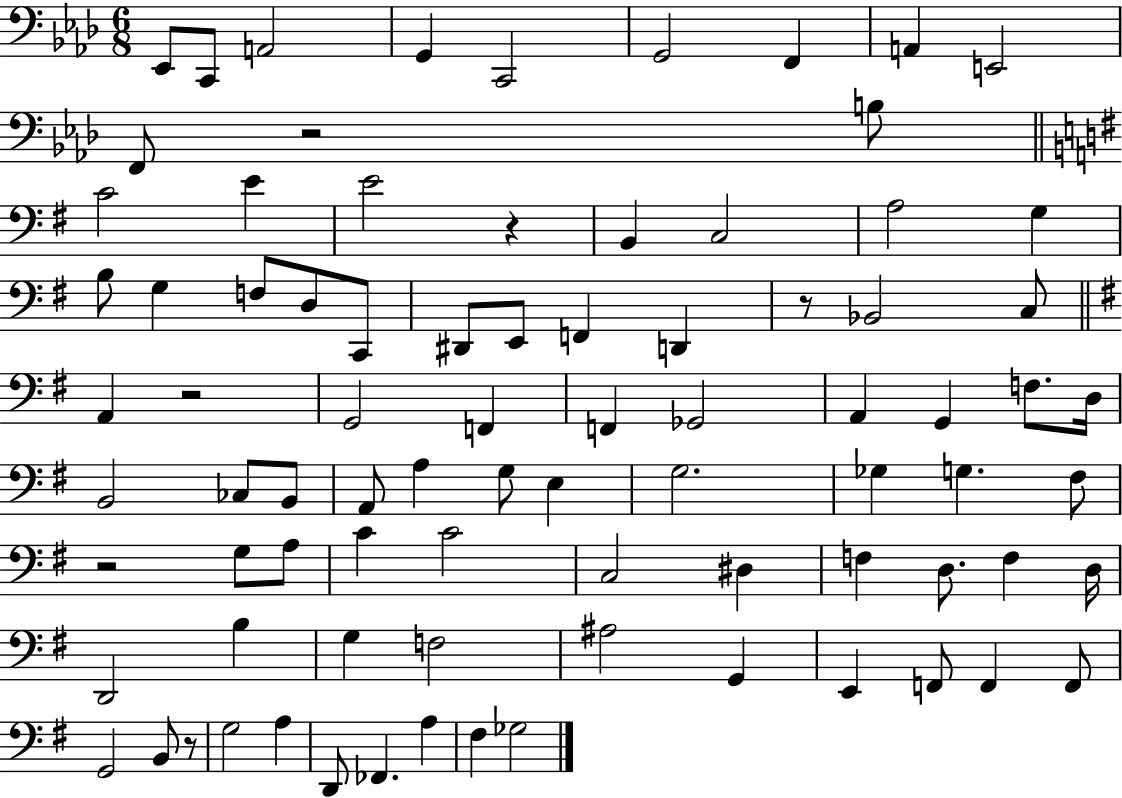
Eb2/e C2/e A2/h G2/q C2/h G2/h F2/q A2/q E2/h F2/e R/h B3/e C4/h E4/q E4/h R/q B2/q C3/h A3/h G3/q B3/e G3/q F3/e D3/e C2/e D#2/e E2/e F2/q D2/q R/e Bb2/h C3/e A2/q R/h G2/h F2/q F2/q Gb2/h A2/q G2/q F3/e. D3/s B2/h Cb3/e B2/e A2/e A3/q G3/e E3/q G3/h. Gb3/q G3/q. F#3/e R/h G3/e A3/e C4/q C4/h C3/h D#3/q F3/q D3/e. F3/q D3/s D2/h B3/q G3/q F3/h A#3/h G2/q E2/q F2/e F2/q F2/e G2/h B2/e R/e G3/h A3/q D2/e Fb2/q. A3/q F#3/q Gb3/h